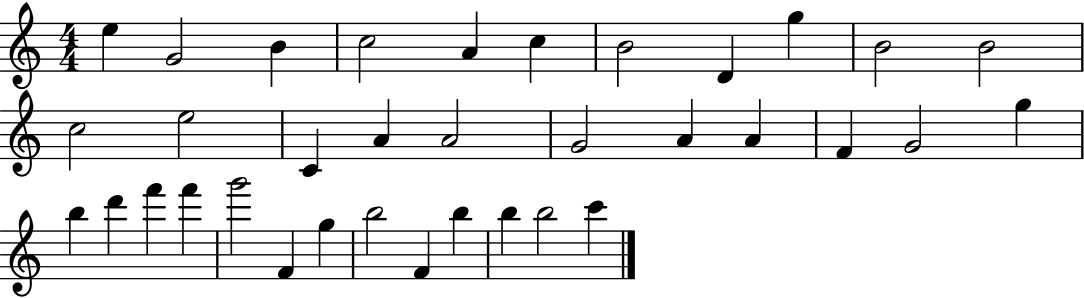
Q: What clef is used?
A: treble